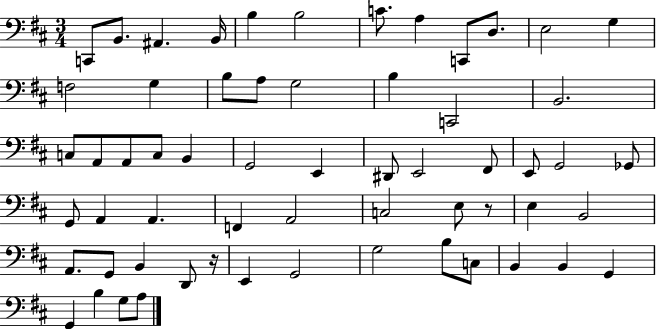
{
  \clef bass
  \numericTimeSignature
  \time 3/4
  \key d \major
  c,8 b,8. ais,4. b,16 | b4 b2 | c'8. a4 c,8 d8. | e2 g4 | \break f2 g4 | b8 a8 g2 | b4 c,2 | b,2. | \break c8 a,8 a,8 c8 b,4 | g,2 e,4 | dis,8 e,2 fis,8 | e,8 g,2 ges,8 | \break g,8 a,4 a,4. | f,4 a,2 | c2 e8 r8 | e4 b,2 | \break a,8. g,8 b,4 d,8 r16 | e,4 g,2 | g2 b8 c8 | b,4 b,4 g,4 | \break g,4 b4 g8 a8 | \bar "|."
}